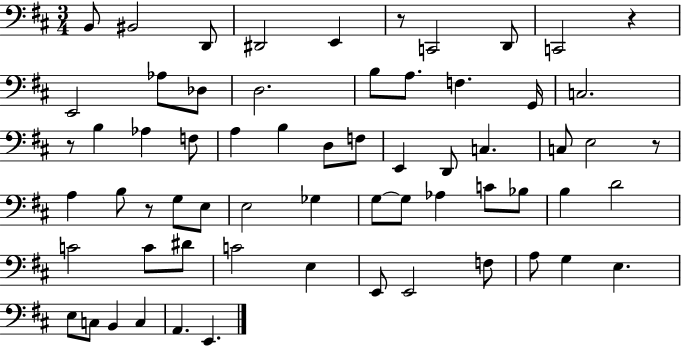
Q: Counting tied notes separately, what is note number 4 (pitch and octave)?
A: D#2